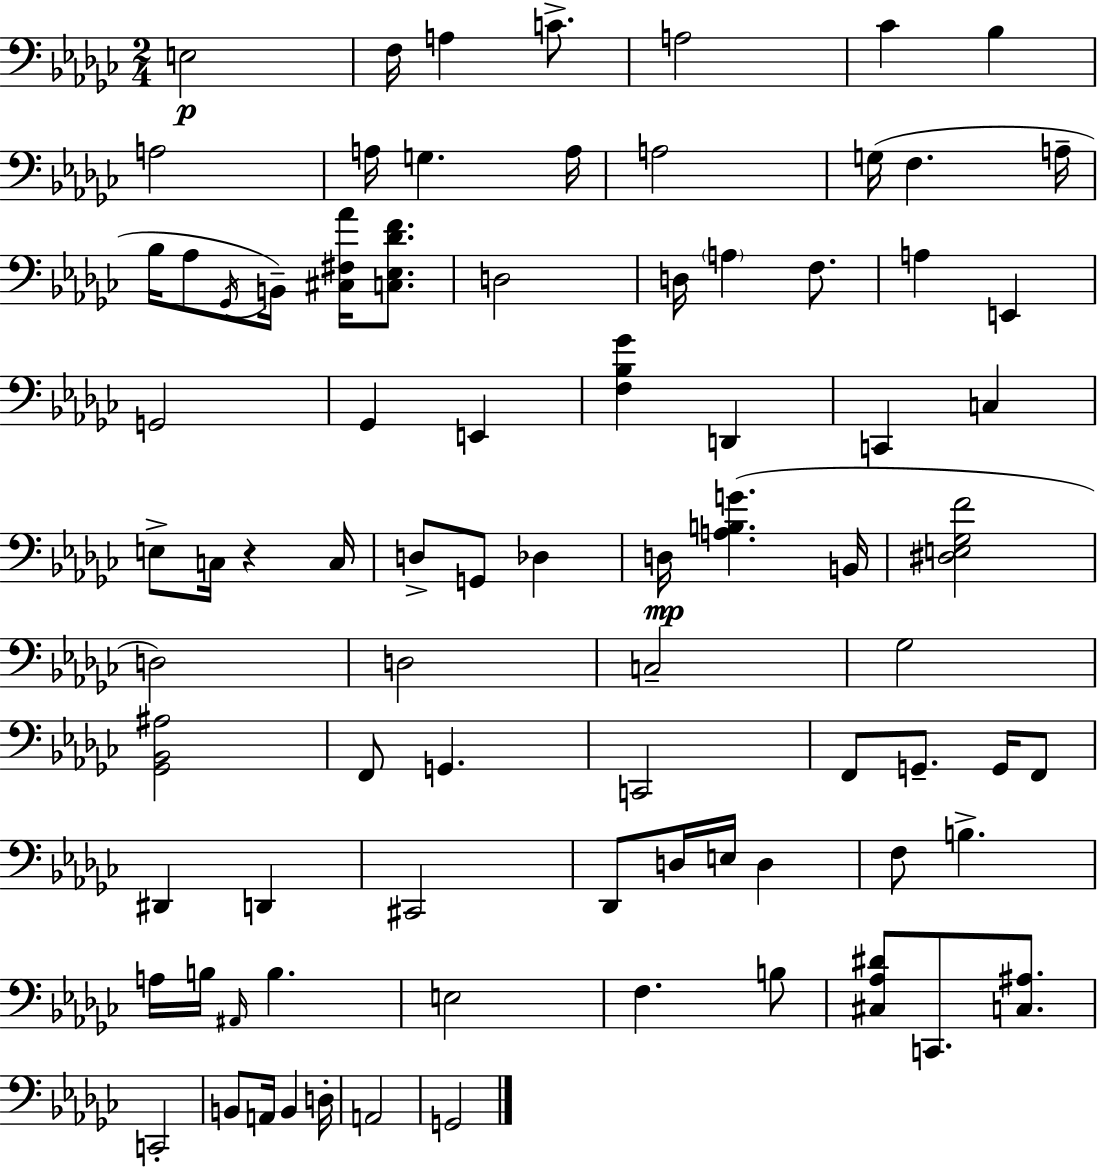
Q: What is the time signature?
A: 2/4